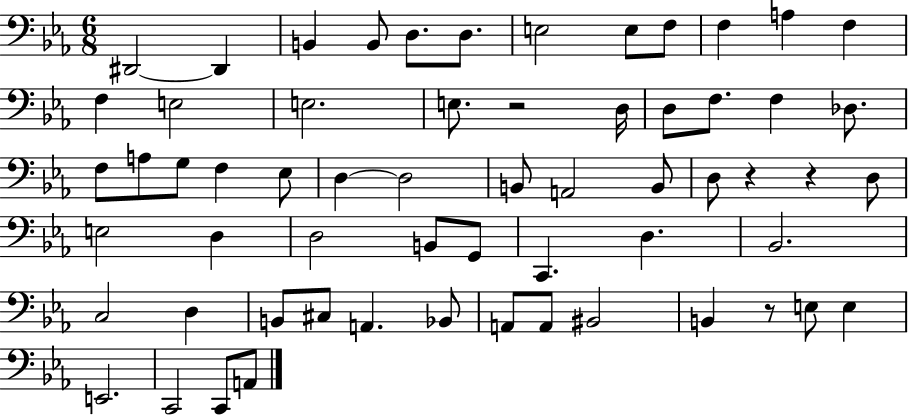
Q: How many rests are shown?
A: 4